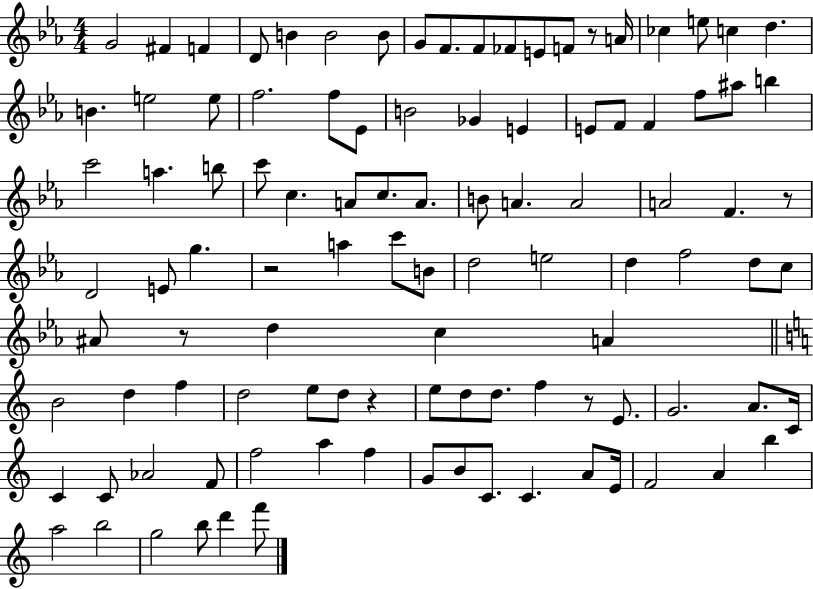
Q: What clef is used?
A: treble